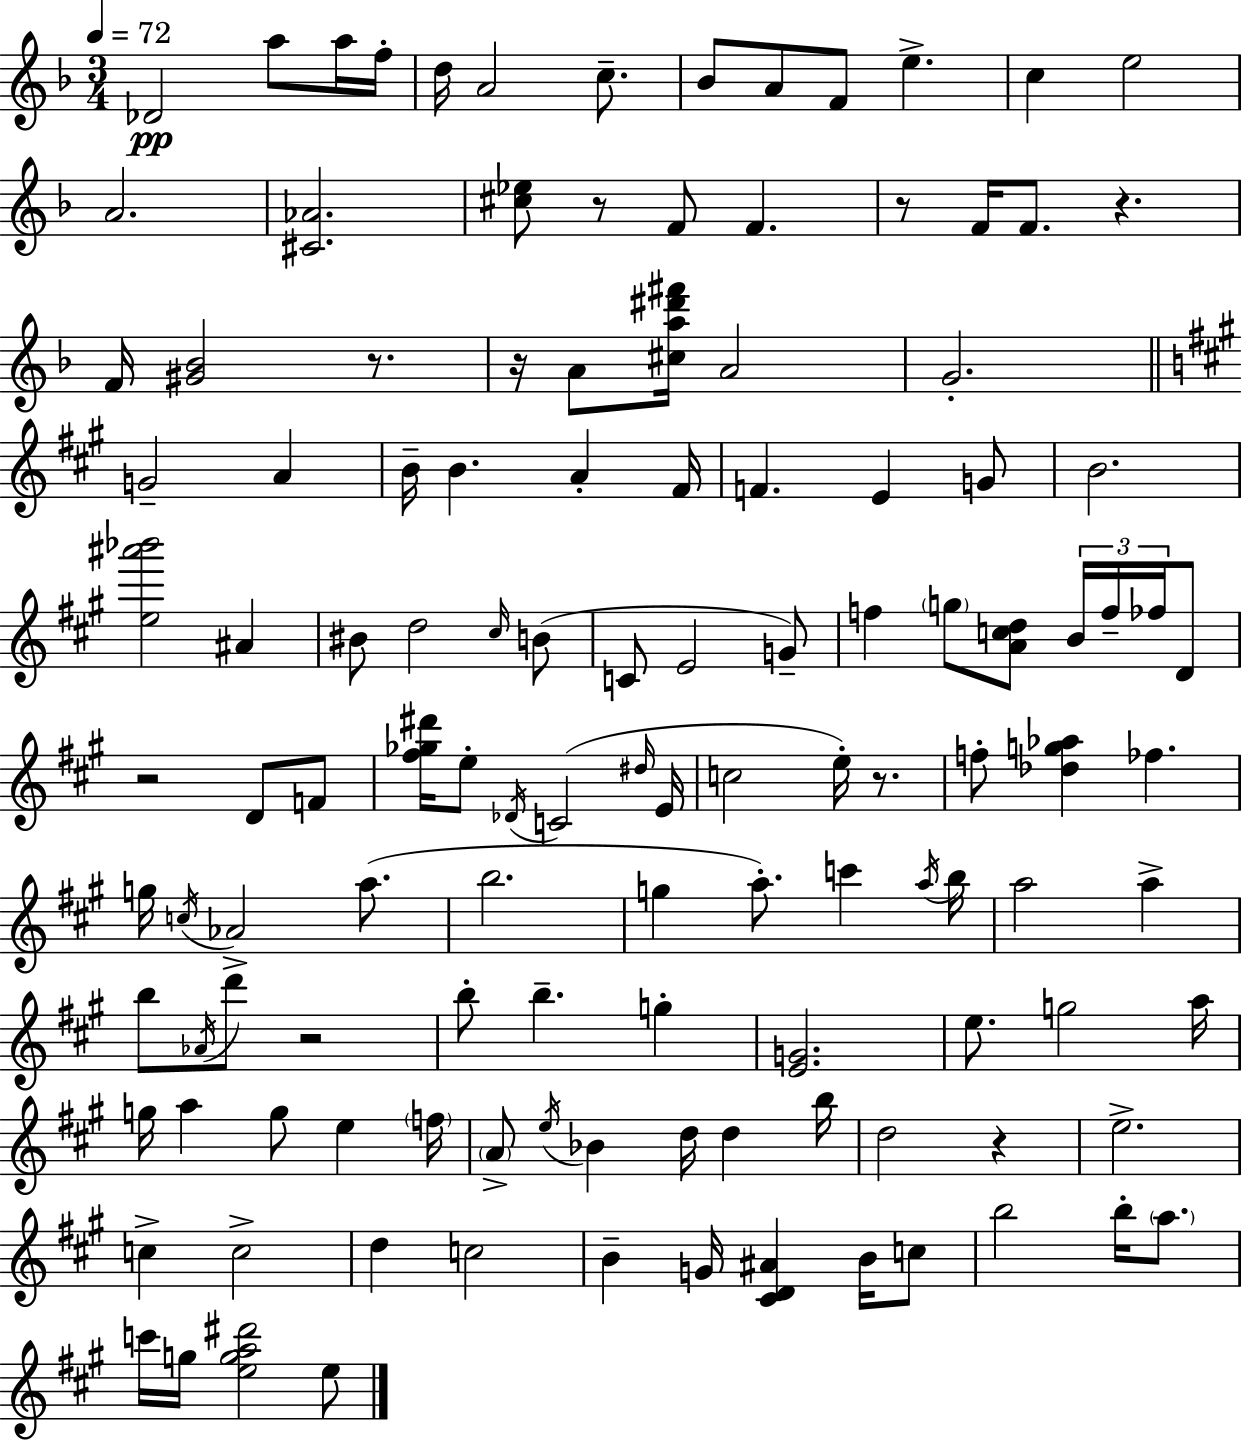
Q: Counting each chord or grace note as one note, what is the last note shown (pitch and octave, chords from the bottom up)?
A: E5